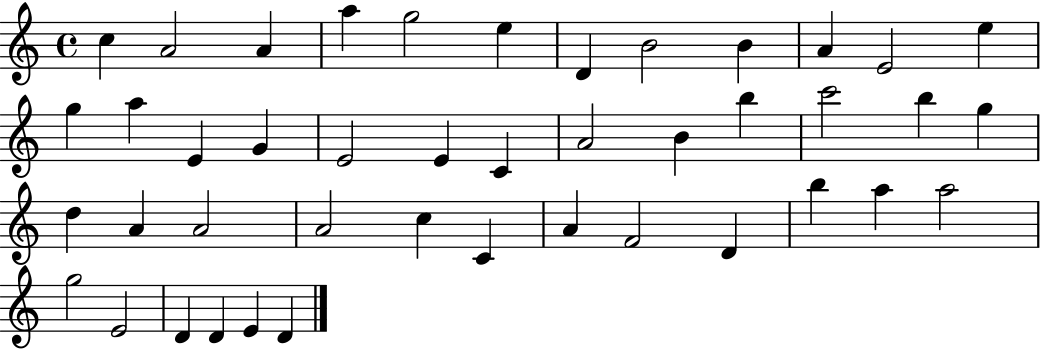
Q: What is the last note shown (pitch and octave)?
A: D4